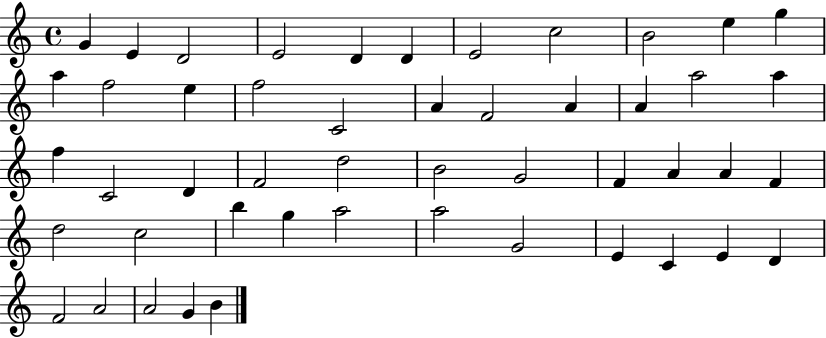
{
  \clef treble
  \time 4/4
  \defaultTimeSignature
  \key c \major
  g'4 e'4 d'2 | e'2 d'4 d'4 | e'2 c''2 | b'2 e''4 g''4 | \break a''4 f''2 e''4 | f''2 c'2 | a'4 f'2 a'4 | a'4 a''2 a''4 | \break f''4 c'2 d'4 | f'2 d''2 | b'2 g'2 | f'4 a'4 a'4 f'4 | \break d''2 c''2 | b''4 g''4 a''2 | a''2 g'2 | e'4 c'4 e'4 d'4 | \break f'2 a'2 | a'2 g'4 b'4 | \bar "|."
}